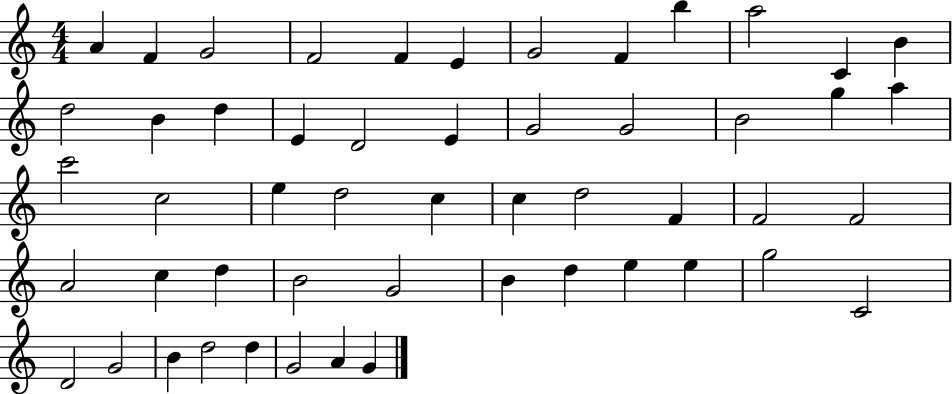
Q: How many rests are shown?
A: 0